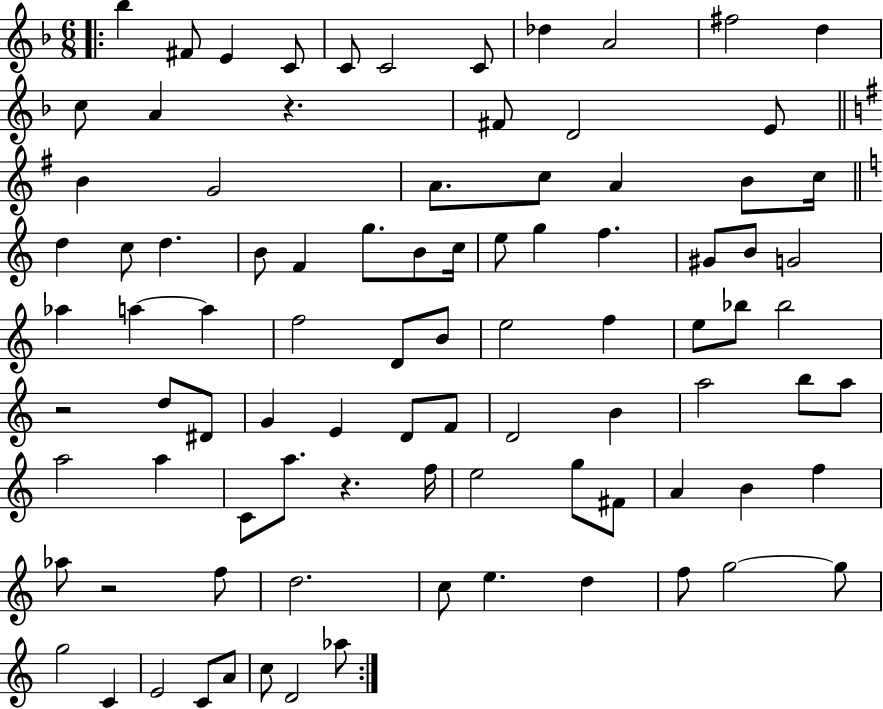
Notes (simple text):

Bb5/q F#4/e E4/q C4/e C4/e C4/h C4/e Db5/q A4/h F#5/h D5/q C5/e A4/q R/q. F#4/e D4/h E4/e B4/q G4/h A4/e. C5/e A4/q B4/e C5/s D5/q C5/e D5/q. B4/e F4/q G5/e. B4/e C5/s E5/e G5/q F5/q. G#4/e B4/e G4/h Ab5/q A5/q A5/q F5/h D4/e B4/e E5/h F5/q E5/e Bb5/e Bb5/h R/h D5/e D#4/e G4/q E4/q D4/e F4/e D4/h B4/q A5/h B5/e A5/e A5/h A5/q C4/e A5/e. R/q. F5/s E5/h G5/e F#4/e A4/q B4/q F5/q Ab5/e R/h F5/e D5/h. C5/e E5/q. D5/q F5/e G5/h G5/e G5/h C4/q E4/h C4/e A4/e C5/e D4/h Ab5/e